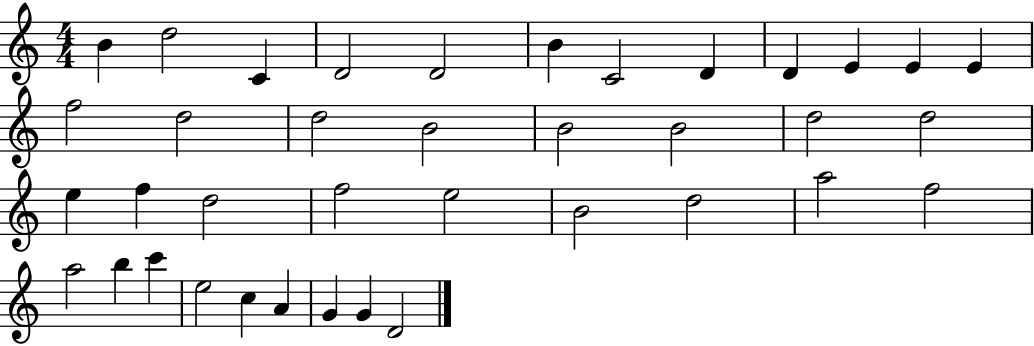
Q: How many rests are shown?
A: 0